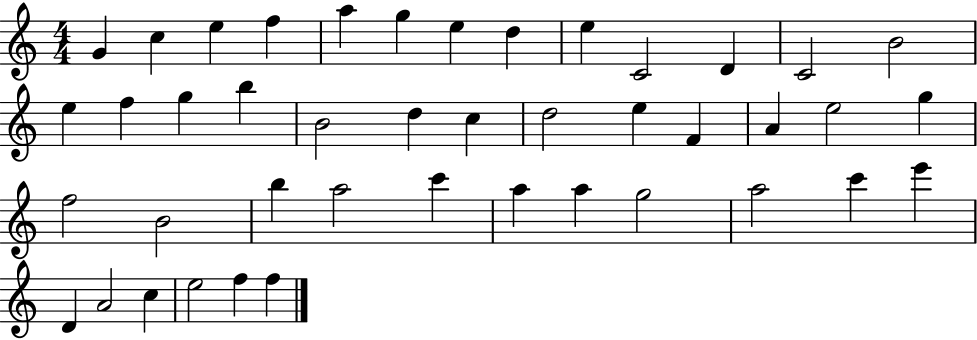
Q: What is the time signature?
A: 4/4